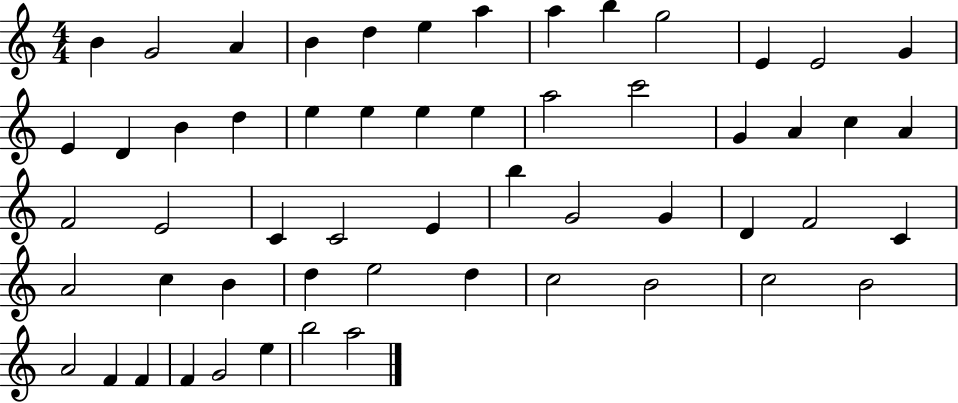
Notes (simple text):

B4/q G4/h A4/q B4/q D5/q E5/q A5/q A5/q B5/q G5/h E4/q E4/h G4/q E4/q D4/q B4/q D5/q E5/q E5/q E5/q E5/q A5/h C6/h G4/q A4/q C5/q A4/q F4/h E4/h C4/q C4/h E4/q B5/q G4/h G4/q D4/q F4/h C4/q A4/h C5/q B4/q D5/q E5/h D5/q C5/h B4/h C5/h B4/h A4/h F4/q F4/q F4/q G4/h E5/q B5/h A5/h